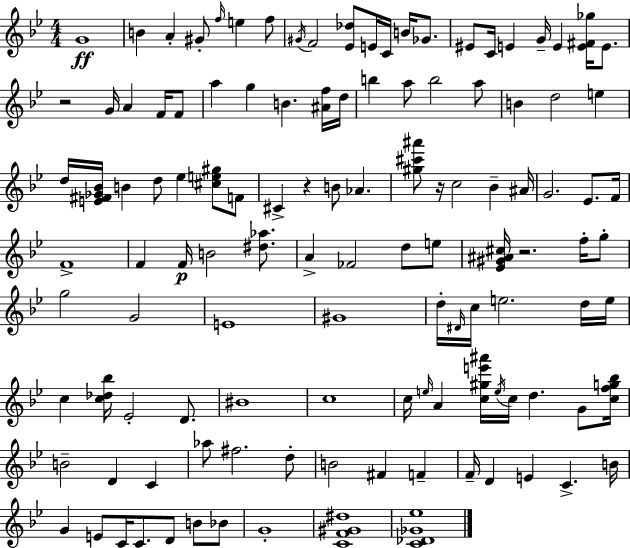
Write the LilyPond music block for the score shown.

{
  \clef treble
  \numericTimeSignature
  \time 4/4
  \key g \minor
  g'1\ff | b'4 a'4-. gis'8-. \grace { f''16 } e''4 f''8 | \acciaccatura { gis'16 } f'2 <ees' des''>8 e'16 c'16 b'16 ges'8. | eis'8 c'16 e'4 g'16-- e'4 <e' fis' ges''>16 e'8. | \break r2 g'16 a'4 f'16 f'8 | a''4 g''4 b'4. <ais' f''>16 d''16 | b''4 a''8 b''2 a''8 | b'4 d''2 e''4 | \break d''16 <e' fis' ges' bes'>16 b'4 d''8 ees''4 <cis'' e'' gis''>8 f'8 | cis'4-> r4 b'8 aes'4. | <gis'' cis''' ais'''>8 r16 c''2 bes'4-- ais'16 | g'2. ees'8. f'16 | \break f'1-> | f'4 f'16\p b'2 <dis'' aes''>8. | a'4-> fes'2 d''8 e''8 | <ees' gis' ais' cis''>16 r2. f''16-. g''8-. | \break g''2 g'2 | e'1 | gis'1 | d''16-. \grace { dis'16 } c''16 e''2. d''16 e''16 | \break c''4 <c'' des'' bes''>16 ees'2-. d'8. | bis'1 | c''1 | c''16 \grace { e''16 } a'4 <c'' gis'' e''' ais'''>16 \acciaccatura { e''16 } c''16 d''4. g'8 <c'' f'' g'' bes''>16 | \break b'2-- d'4 c'4 | aes''8 fis''2. d''8-. | b'2 fis'4 f'4-- | f'16-- d'4 e'4 c'4.-> b'16 | \break g'4 e'8 c'16 c'8. d'8 b'8 bes'8 | g'1-. | <c' f' gis' dis''>1 | <c' des' ges' ees''>1 | \break \bar "|."
}